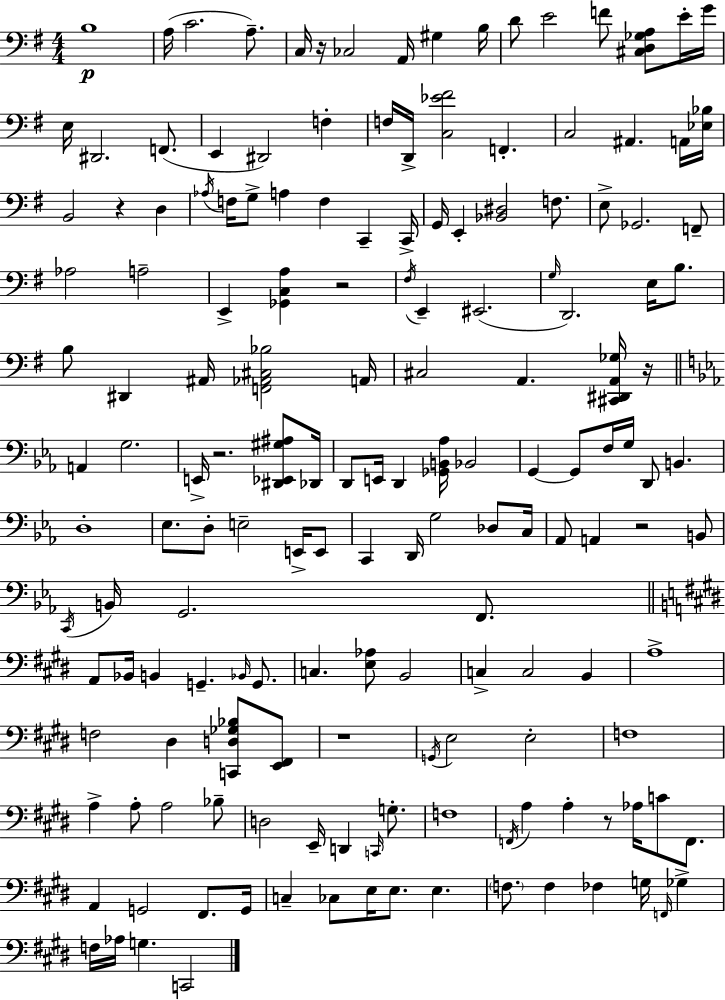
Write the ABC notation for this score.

X:1
T:
M:4/4
L:1/8
K:G clef=bass
!p!B,8 | (A,/2 C6 !tenuto!A,3/2) | C,/2 z/2 _C,4 A,,/2 ^G,2 B,/2 | D E4 =F [^C,D,_G,A,] .E/2 =G/2 |
E,/2 ^D,,6 (=F,,3/2 | E,,2 ^D,,4) .=F,2 | =F,/2 !accent!D,,/2 [C,_E^F]4 .=F,,3 | C,4 ^A,,3 =A,,/2 [_E,_B,]/2 |
B,,4 z2 D,2 | {/_A,/2} =F,/2 !accent!G, =A,2 =F,2 !tenuto!C,,2 !accent!C,,/2 | G,,/2 .E,,2 [_B,,^D,]4 =F,3/2 | !accent!E, _G,,6 !tenuto!=F,, |
_A,4 !tenuto!=A,4 | !accent!E,,2 [_G,,C,A,]2 z4 | {/F,/2} !tenuto!E,,2 (^E,,6 | {G,/2} D,,6) E,/2 B,3/2 |
B, ^D,,2 ^A,,/2 [=F,,_A,,^C,_B,]4 =A,,/2 | ^C,4 A,,3 [^C,,^D,,A,,_G,]/2 z/2 ||
K:Eb clef=bass
=A,,2 G,6 | !accent!=E,,/2 z6 [^D,,_E,,^G,^A,] _D,,/2 | D,, =E,,/2 D,,2 [_G,,=B,,A,]/2 _B,,4 | G,,2- G,, F,/2 G,/2 D,, =B,,3 |
.D,8 | E,3/2 .D, !tenuto!=E,4 !accent!=E,,/2 =E,, | C,,2 D,,/2 G,4 _D, C,/2 | A,, =A,,2 z4 =B,, |
{/C,,/2} =B,,/2 G,,6 F,,3/2 ||
K:E clef=bass
A,, _B,,/2 =B,,2 !tenuto!=G,,3 {_B,,/2} =G,,3/2 | =C,3 [E,_A,] B,,4 | !accent!=C,2 =C,4 B,,2 | !accent!A,8 |
=F,4 D,2 [=C,,=D,_G,_B,] [E,,^F,,] | z8 | {/=G,,/2} E,4 .E,4 | =F,8 |
!accent!A,2 .A, A,4 !tenuto!_B, | =D,4 !tenuto!E,,/2 =D,,2 {=C,,/2} .=G,3/2 | =F,8 | {/=F,,/2} A,2 .A,2 z _A,/2 =C =F,,3/2 |
A,,2 =G,,4 F,,3/2 =G,,/2 | !tenuto!=C,2 _C, E,/2 E,3/2 E,3 | =F,3/2 =F,2 _F,2 =G,/2 {=F,,/2} !accent!_G,2 | =F,/2 _A,/2 =G,3 =C,,4 |]